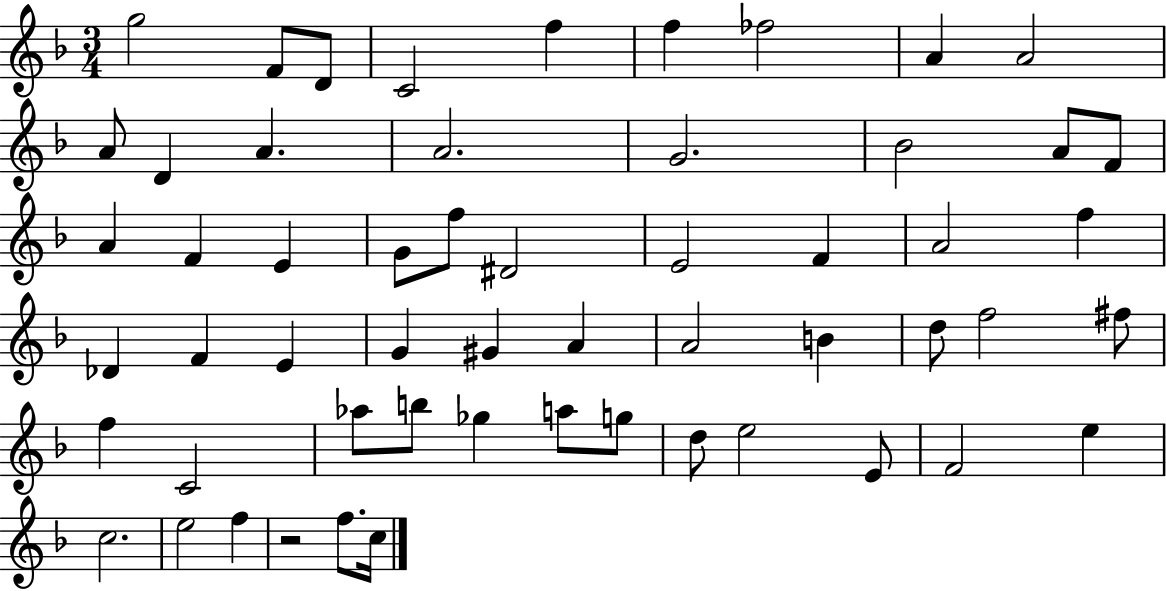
X:1
T:
M:3/4
L:1/8
K:F
g4 F D | C4 f2 | f2 _f4 | A2 A4 |
A D2 A3 | A6 | G6 | B4 A F |
A2 F2 E2 | G f ^D4 | E4 F2 | A4 f2 |
_D2 F2 E2 | G2 ^G2 A2 | A4 =B2 | d f4 ^f |
f2 C4 | _a =b _g2 =a =g | d e4 E | F4 e2 |
c6 | e4 f2 | z4 f3/2 c/2 |]